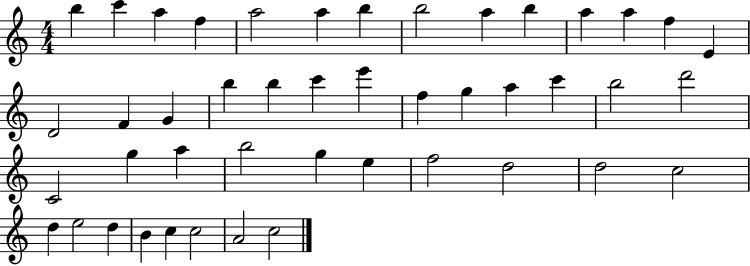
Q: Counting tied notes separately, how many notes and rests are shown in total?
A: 45